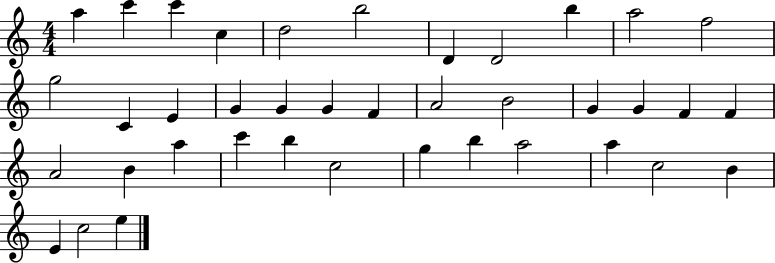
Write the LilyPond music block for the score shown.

{
  \clef treble
  \numericTimeSignature
  \time 4/4
  \key c \major
  a''4 c'''4 c'''4 c''4 | d''2 b''2 | d'4 d'2 b''4 | a''2 f''2 | \break g''2 c'4 e'4 | g'4 g'4 g'4 f'4 | a'2 b'2 | g'4 g'4 f'4 f'4 | \break a'2 b'4 a''4 | c'''4 b''4 c''2 | g''4 b''4 a''2 | a''4 c''2 b'4 | \break e'4 c''2 e''4 | \bar "|."
}